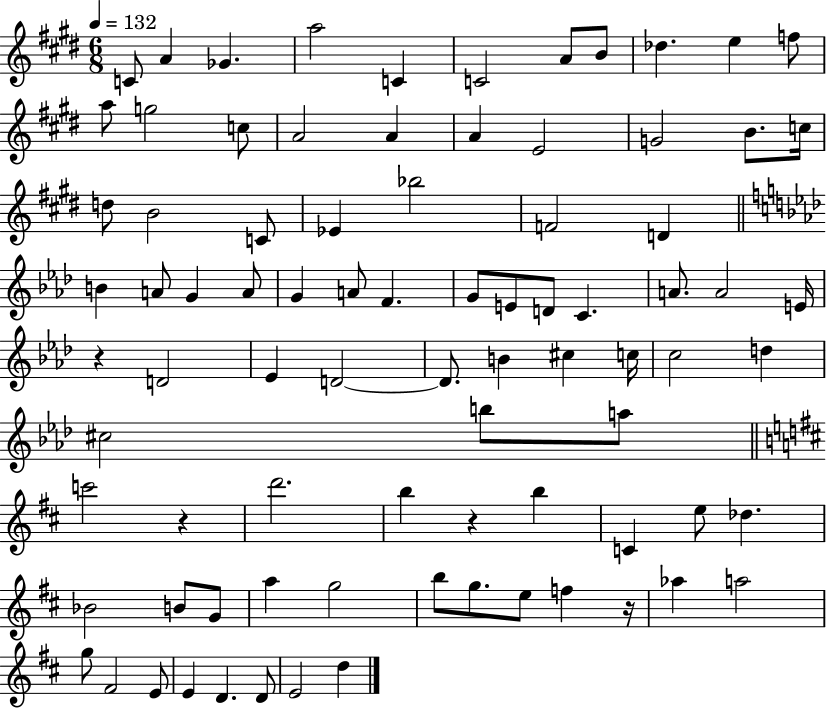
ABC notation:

X:1
T:
M:6/8
L:1/8
Q:1/4=132
K:E
=C A2 _G3 | a4 =C2 | =C4 A B | _d3 e2 =f |
a =g4 =c | A4 A2 | A2 E4 | =G4 B3/2 =c/2 |
=d B4 =C | _E2 _b4 | =F4 =D2 ||
K:Fm
=B2 =A G2 =A | G2 =A F3 | G =E =D C3 | =A3/2 =A4 =E/2 |
z2 =D4 | E2 =D4- | =D3/2 =B2 ^c2 =c/2 | c4 =d2 |
^c4 =b =a ||
K:Bm
=c'4 z2 | d'6 | b2 z2 b2 | =C2 e _d3 |
_B4 =B G | a2 g4 | b g3/2 e =f2 z/2 | _a2 =a4 |
g F4 E | E2 D3 D | E4 d2 |]